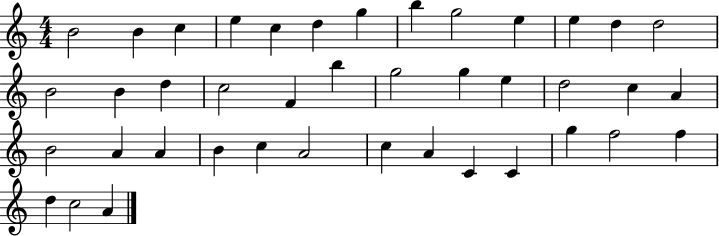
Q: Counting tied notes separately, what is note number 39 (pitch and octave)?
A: D5